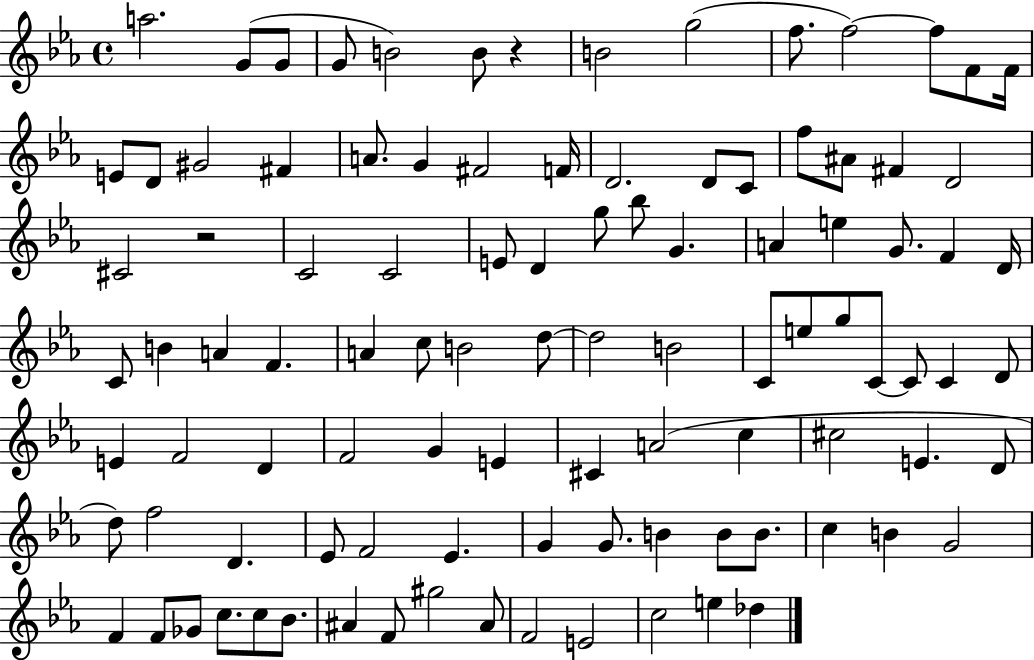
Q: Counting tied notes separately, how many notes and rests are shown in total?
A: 101